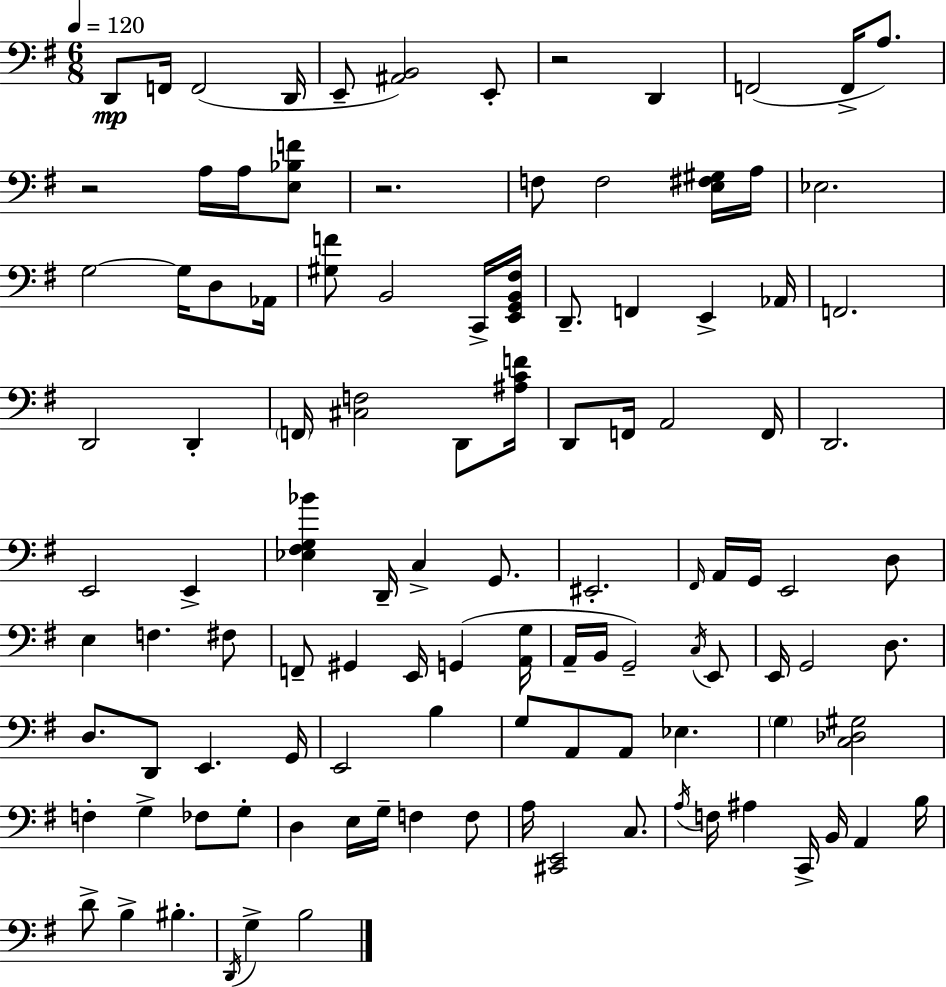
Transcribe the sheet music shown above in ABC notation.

X:1
T:
M:6/8
L:1/8
Q:1/4=120
K:G clef=bass
!mp!D,, =F,,/2 (=F,,4 D,,/2 | !tenuto!E,, [^A,,B,,]4) .E,, | z4 D,,2 | (=F,,4 !accent!=F,,/2 A,3/2) |
z4 A,/2 A,/2 [E,_B,=F] | z6 | =F, =F,4 [E,^F,^G,]/2 A,/2 | _E,6 |
G,4- G,/2 D, _A,,/2 | [^G,=F] B,,4 !accent!C,,/2 [E,,=G,,B,,^F,]/2 | !tenuto!D,,3/2 =F,,2 !accent!E,,2 _A,,/2 | =F,,6 |
D,,4 .D,,2 | =F,,/2 [^C,=F,]4 D,, [^A,=C=F]/2 | D,, =F,,/2 A,,4 =F,,/2 | D,,6 |
E,,4 !accent!E,,2 | [_E,F,G,_B]2 !tenuto!D,,/2 !accent!C,2 G,,3/2 | .^E,,6 | {F,,/2} A,,/2 G,,/2 E,,4 D, |
E,2 =F,3 ^F, | !tenuto!=F,, ^G,,2 E,,/2 (=G,,2 [A,,=G,]/2 | !tenuto!A,,/2 B,,/2 !tenuto!G,,4) {/C,/2} E,, | E,,/2 G,,4 D,3/2 |
D,3/2 D,, E,,3 G,,/2 | E,,4 B,2 | G, A,, A,, _E,3 | G,2 [C,_D,^G,]4 |
.=F,2 !accent!G,2 _F, .G, | D,2 E,/2 !tenuto!G,/2 =F,2 =F, | A,/2 [^C,,E,,]4 =C,3/2 | {/A,/2} =F,/2 ^A,2 !accent!C,,/2 B,,/2 =A,,2 B,/2 |
!accent!D !accent!B,2 .^B,3 | {/D,,/2} !accent!G,2 B,4 |]